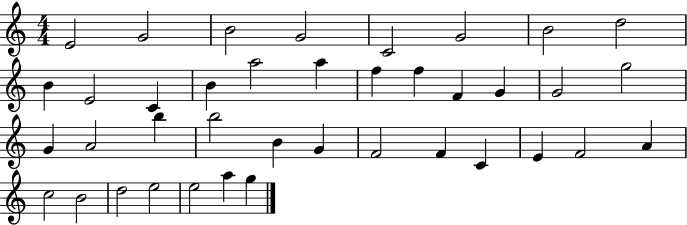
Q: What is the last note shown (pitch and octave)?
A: G5